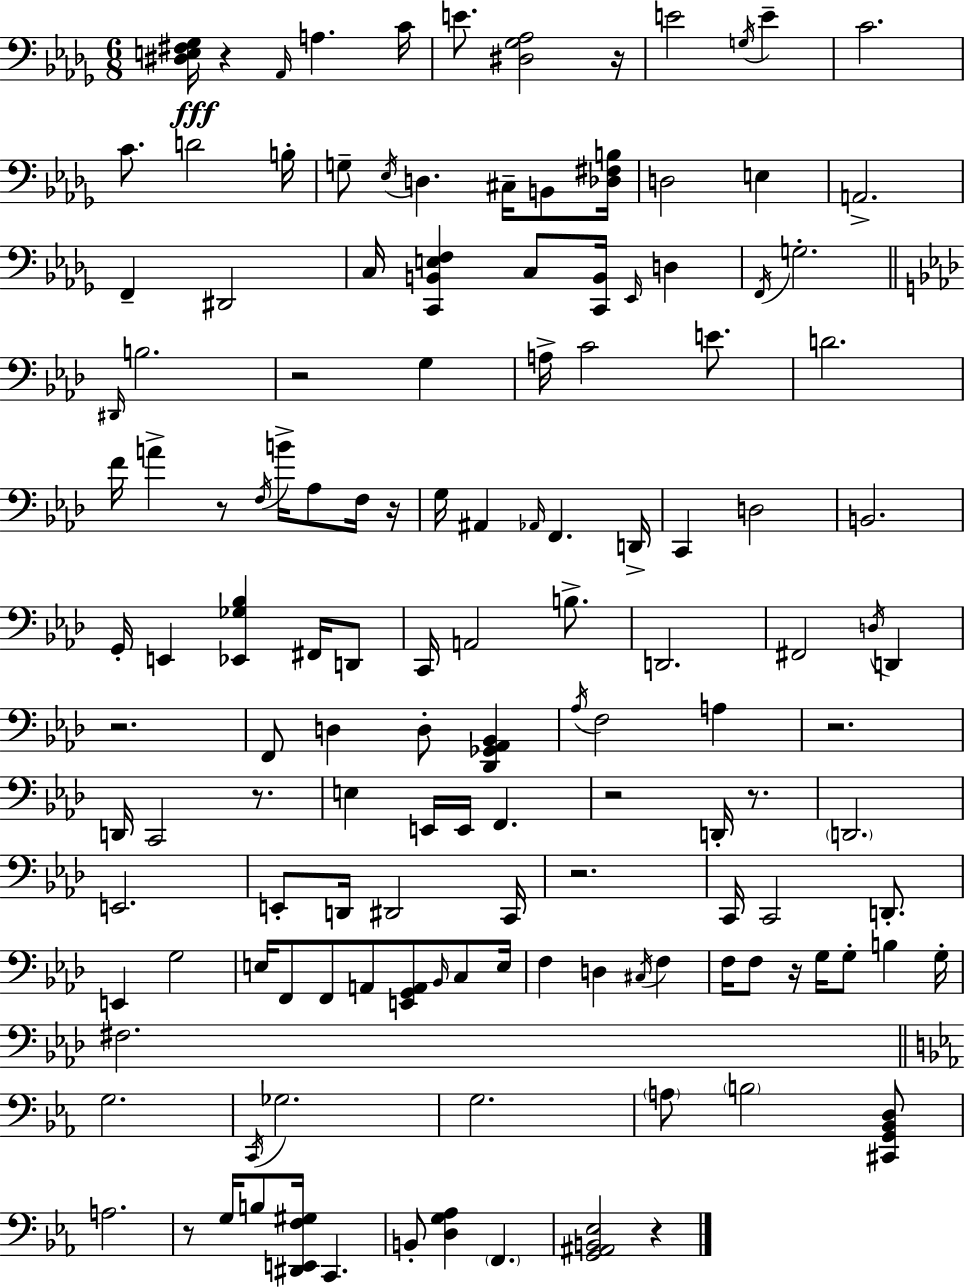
{
  \clef bass
  \numericTimeSignature
  \time 6/8
  \key bes \minor
  <dis e fis ges>16\fff r4 \grace { aes,16 } a4. c'16 | e'8. <dis ges aes>2 r16 | e'2 \acciaccatura { g16 } e'4-- | c'2. | \break c'8. d'2 b16-. | g8-- \acciaccatura { ees16 } d4. cis16-- b,8 <des fis b>16 | d2 e4 | a,2.-> | \break f,4-- dis,2 | c16 <c, b, e f>4 c8 <c, b,>16 \grace { ees,16 } d4 | \acciaccatura { f,16 } g2.-. | \bar "||" \break \key aes \major \grace { dis,16 } b2. | r2 g4 | a16-> c'2 e'8. | d'2. | \break f'16 a'4-> r8 \acciaccatura { f16 } b'16-> aes8 f16 r16 | g16 ais,4 \grace { aes,16 } f,4. d,16-> | c,4 d2 | b,2. | \break g,16-. e,4 <ees, ges bes>4 fis,16 d,8 | c,16 a,2 b8.-> | d,2. | fis,2 \acciaccatura { d16 } d,4 | \break r2. | f,8 d4 d8-. <des, ges, aes, bes,>4 | \acciaccatura { aes16 } f2 a4 | r2. | \break d,16 c,2 r8. | e4 e,16 e,16 f,4. | r2 d,16-. r8. | \parenthesize d,2. | \break e,2. | e,8-. d,16 dis,2 c,16 | r2. | c,16 c,2 d,8.-. | \break e,4 g2 | e16 f,8 f,8 a,8 <e, g, a,>8 \grace { bes,16 } c8 e16 | f4 d4 \acciaccatura { cis16 } f4 | f16 f8 r16 g16 g8-. b4 g16-. | \break fis2. | \bar "||" \break \key ees \major g2. | \acciaccatura { c,16 } ges2. | g2. | \parenthesize a8 \parenthesize b2 <cis, g, bes, d>8 | \break a2. | r8 g16 b8 <dis, e, f gis>16 c,4. | b,8-. <d g aes>4 \parenthesize f,4. | <g, ais, b, ees>2 r4 | \break \bar "|."
}